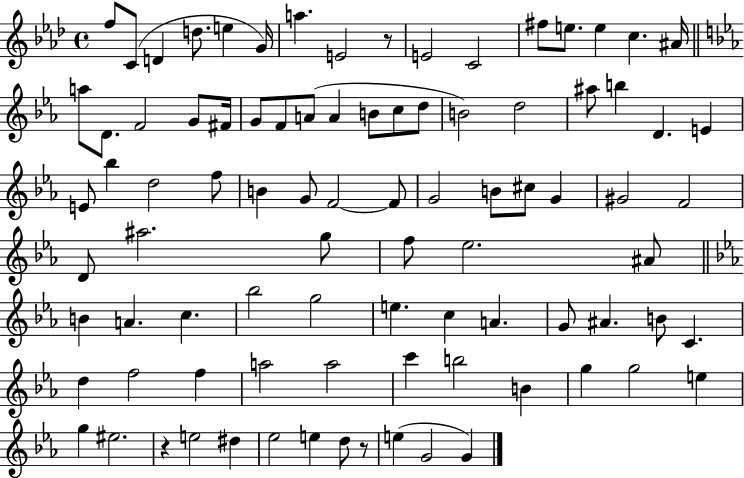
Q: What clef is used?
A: treble